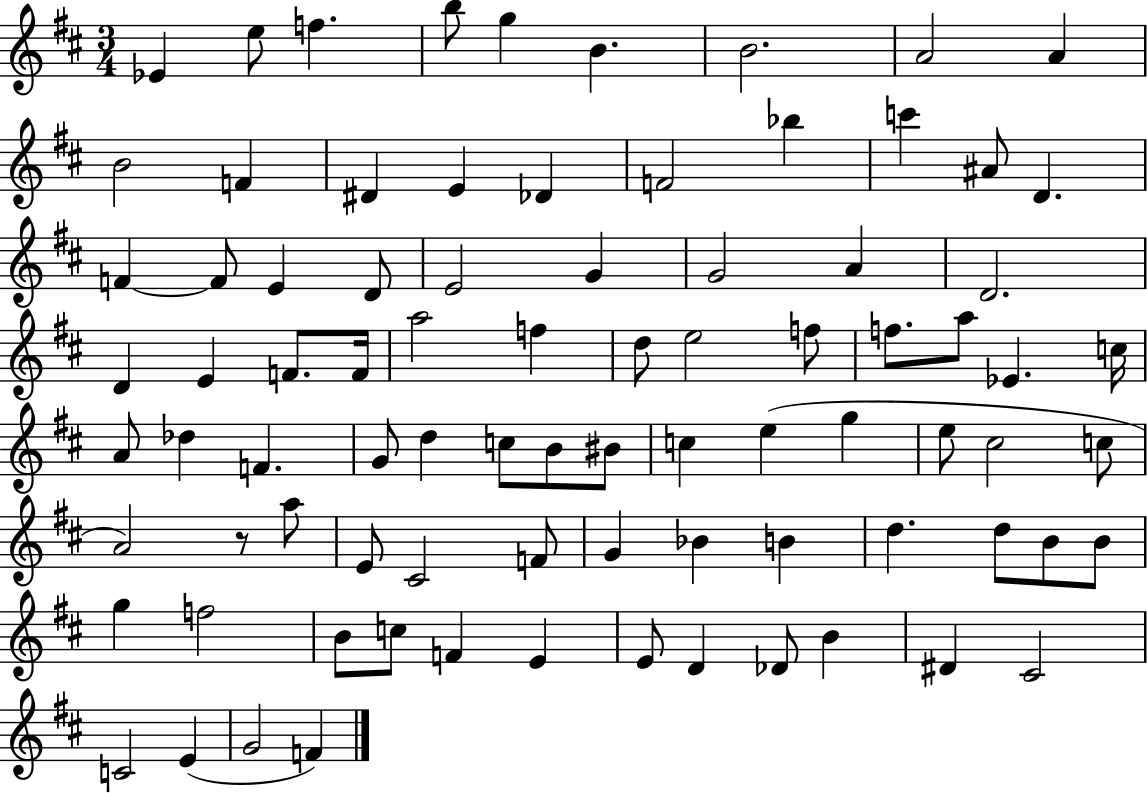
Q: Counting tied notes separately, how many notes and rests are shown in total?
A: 84